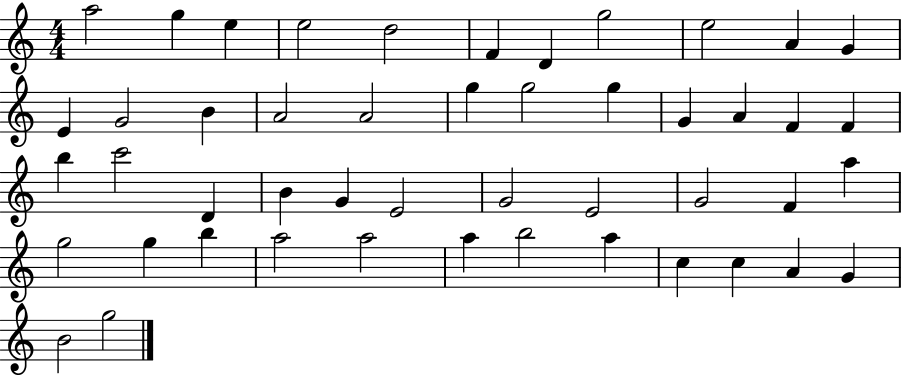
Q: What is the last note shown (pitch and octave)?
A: G5